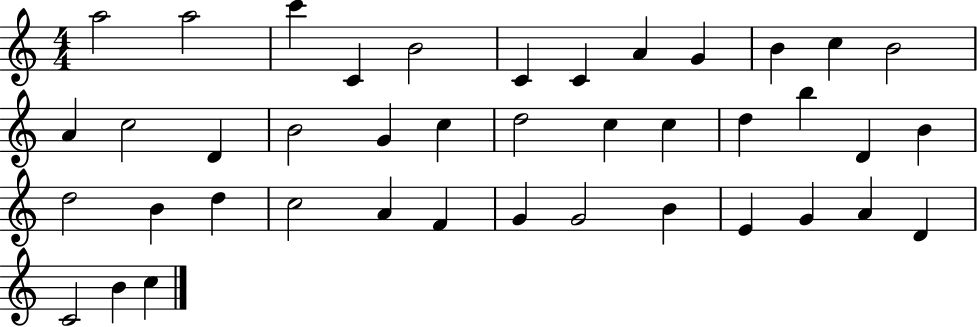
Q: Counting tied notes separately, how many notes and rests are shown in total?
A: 41